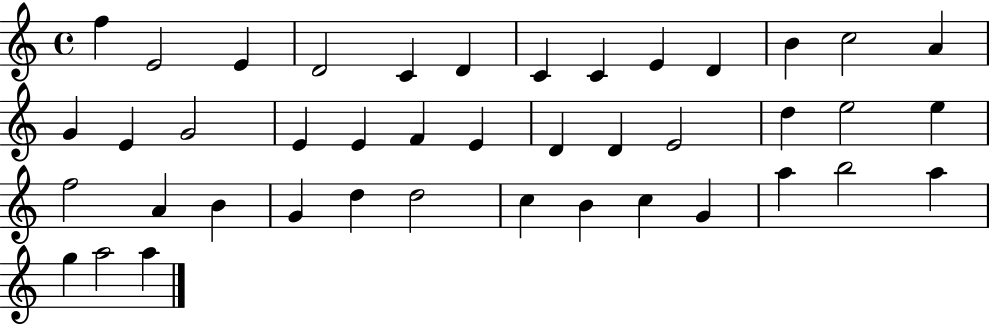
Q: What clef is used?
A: treble